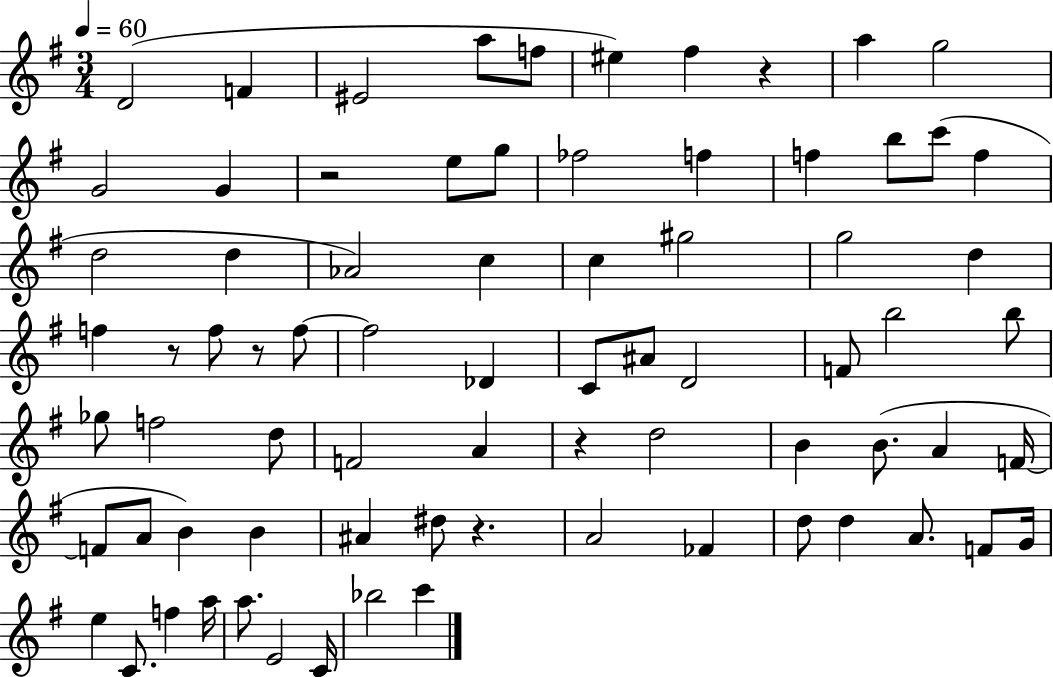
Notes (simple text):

D4/h F4/q E#4/h A5/e F5/e E#5/q F#5/q R/q A5/q G5/h G4/h G4/q R/h E5/e G5/e Fb5/h F5/q F5/q B5/e C6/e F5/q D5/h D5/q Ab4/h C5/q C5/q G#5/h G5/h D5/q F5/q R/e F5/e R/e F5/e F5/h Db4/q C4/e A#4/e D4/h F4/e B5/h B5/e Gb5/e F5/h D5/e F4/h A4/q R/q D5/h B4/q B4/e. A4/q F4/s F4/e A4/e B4/q B4/q A#4/q D#5/e R/q. A4/h Fb4/q D5/e D5/q A4/e. F4/e G4/s E5/q C4/e. F5/q A5/s A5/e. E4/h C4/s Bb5/h C6/q